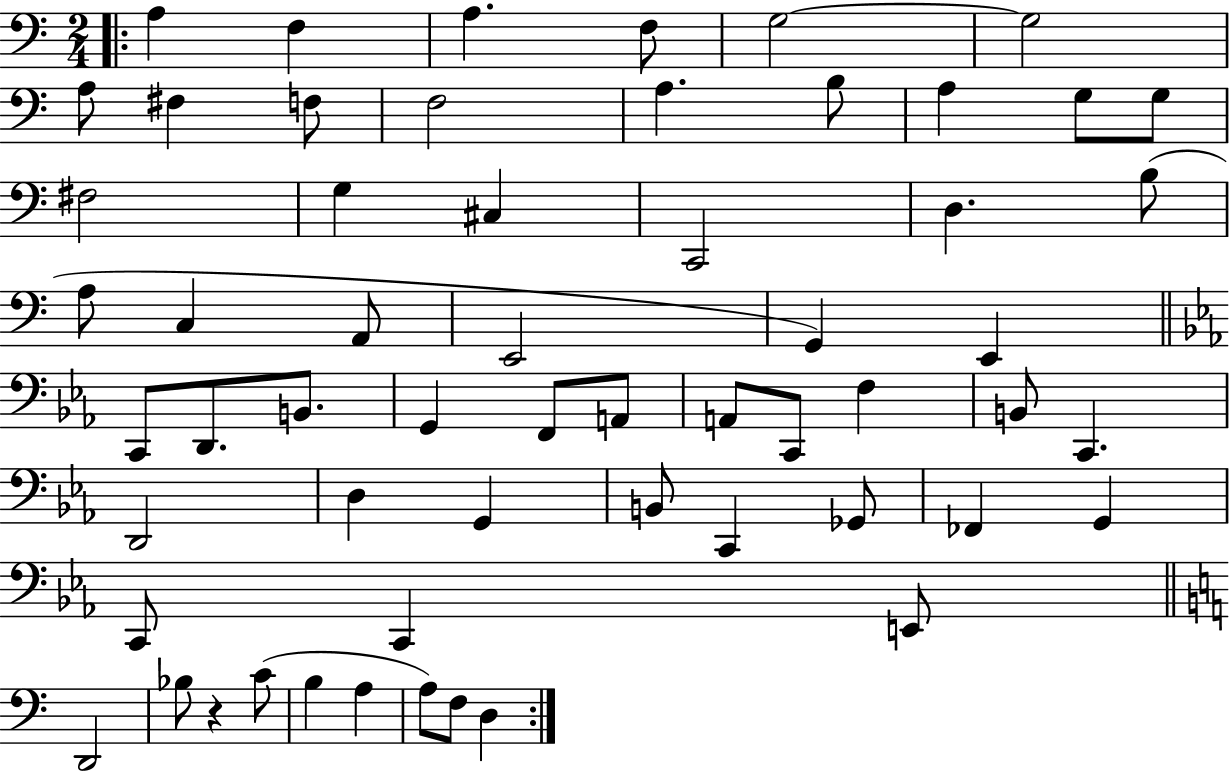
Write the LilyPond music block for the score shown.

{
  \clef bass
  \numericTimeSignature
  \time 2/4
  \key c \major
  \repeat volta 2 { \bar ".|:" a4 f4 | a4. f8 | g2~ | g2 | \break a8 fis4 f8 | f2 | a4. b8 | a4 g8 g8 | \break fis2 | g4 cis4 | c,2 | d4. b8( | \break a8 c4 a,8 | e,2 | g,4) e,4 | \bar "||" \break \key ees \major c,8 d,8. b,8. | g,4 f,8 a,8 | a,8 c,8 f4 | b,8 c,4. | \break d,2 | d4 g,4 | b,8 c,4 ges,8 | fes,4 g,4 | \break c,8 c,4 e,8 | \bar "||" \break \key a \minor d,2 | bes8 r4 c'8( | b4 a4 | a8) f8 d4 | \break }
}